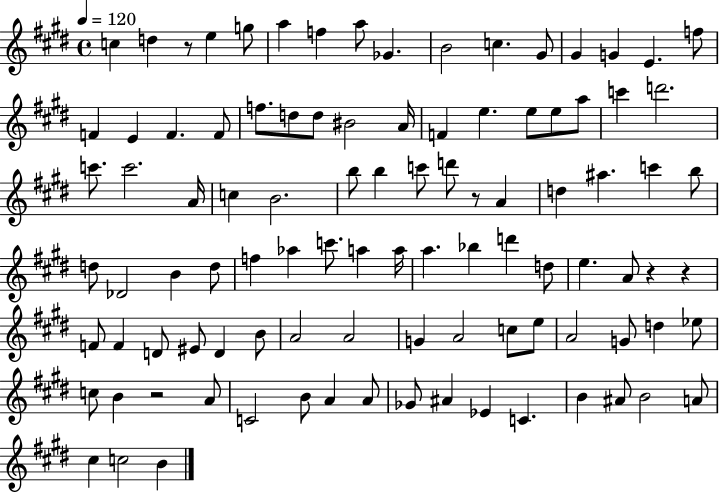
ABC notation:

X:1
T:
M:C
L:1/8
Q:1/4=120
K:E
=c2 =d2 z e2 =g | a2 =f2 a _G3 | B4 =c3 G | G2 =G2 E3 =f |
=F2 E2 =F3 =F | =f3/2 =d =d ^B4 A/2 | =F2 e3 e e a | =c'2 =d'6 |
=c'3/2 =c'6 A/2 | =c2 B6 | b b2 =c' =d' z A2 | =d2 ^a3 =c'2 b |
=d _D4 B2 =d | =f2 _a2 =c'3/2 =a2 =a/2 | a3 _b2 =d'2 =d | e3 A z2 z2 |
=F =F2 =D ^E =D2 B | A4 A4 | =G2 A4 =c e | A4 =G =d2 _e |
=c B2 z4 A | =C4 B A2 A | _G ^A2 _E2 =C3 | B2 ^A B4 =A |
c2 =c4 B2 |]